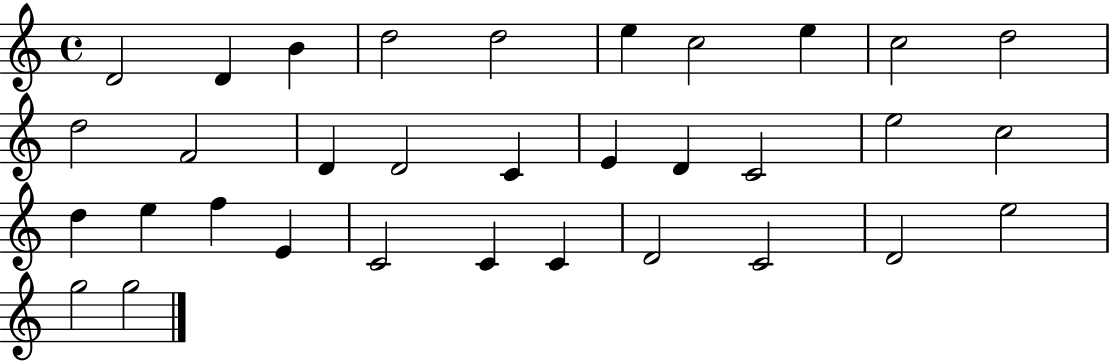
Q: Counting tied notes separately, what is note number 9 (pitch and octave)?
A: C5